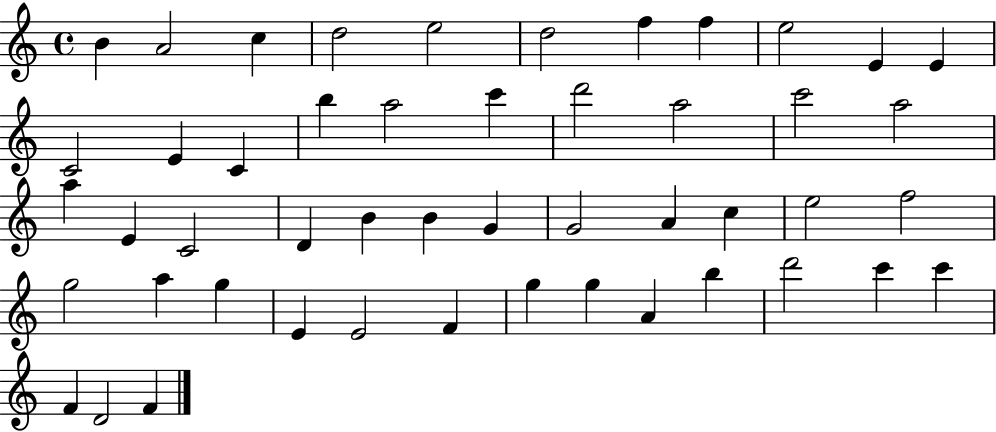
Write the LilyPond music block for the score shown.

{
  \clef treble
  \time 4/4
  \defaultTimeSignature
  \key c \major
  b'4 a'2 c''4 | d''2 e''2 | d''2 f''4 f''4 | e''2 e'4 e'4 | \break c'2 e'4 c'4 | b''4 a''2 c'''4 | d'''2 a''2 | c'''2 a''2 | \break a''4 e'4 c'2 | d'4 b'4 b'4 g'4 | g'2 a'4 c''4 | e''2 f''2 | \break g''2 a''4 g''4 | e'4 e'2 f'4 | g''4 g''4 a'4 b''4 | d'''2 c'''4 c'''4 | \break f'4 d'2 f'4 | \bar "|."
}